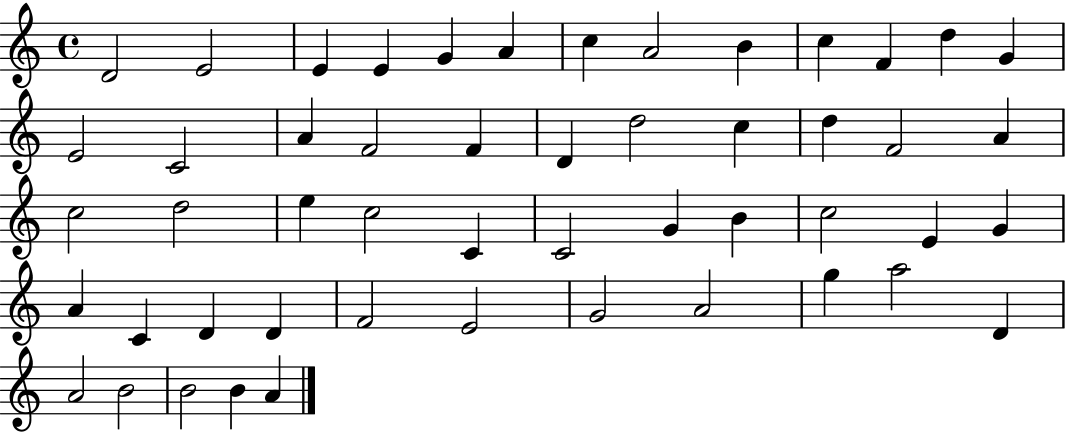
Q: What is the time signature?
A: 4/4